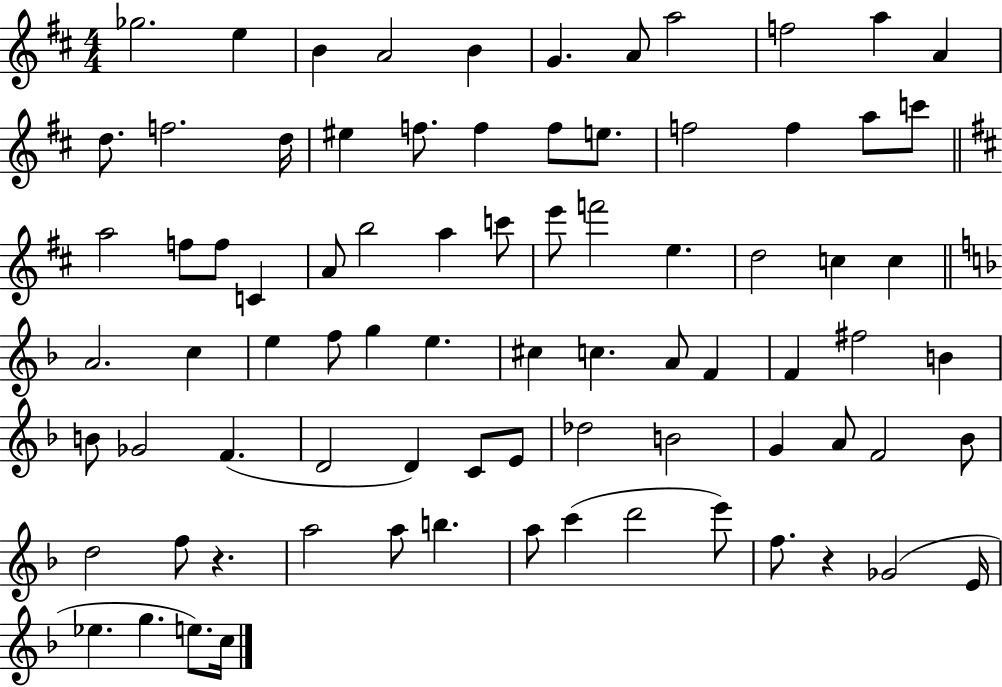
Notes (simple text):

Gb5/h. E5/q B4/q A4/h B4/q G4/q. A4/e A5/h F5/h A5/q A4/q D5/e. F5/h. D5/s E#5/q F5/e. F5/q F5/e E5/e. F5/h F5/q A5/e C6/e A5/h F5/e F5/e C4/q A4/e B5/h A5/q C6/e E6/e F6/h E5/q. D5/h C5/q C5/q A4/h. C5/q E5/q F5/e G5/q E5/q. C#5/q C5/q. A4/e F4/q F4/q F#5/h B4/q B4/e Gb4/h F4/q. D4/h D4/q C4/e E4/e Db5/h B4/h G4/q A4/e F4/h Bb4/e D5/h F5/e R/q. A5/h A5/e B5/q. A5/e C6/q D6/h E6/e F5/e. R/q Gb4/h E4/s Eb5/q. G5/q. E5/e. C5/s